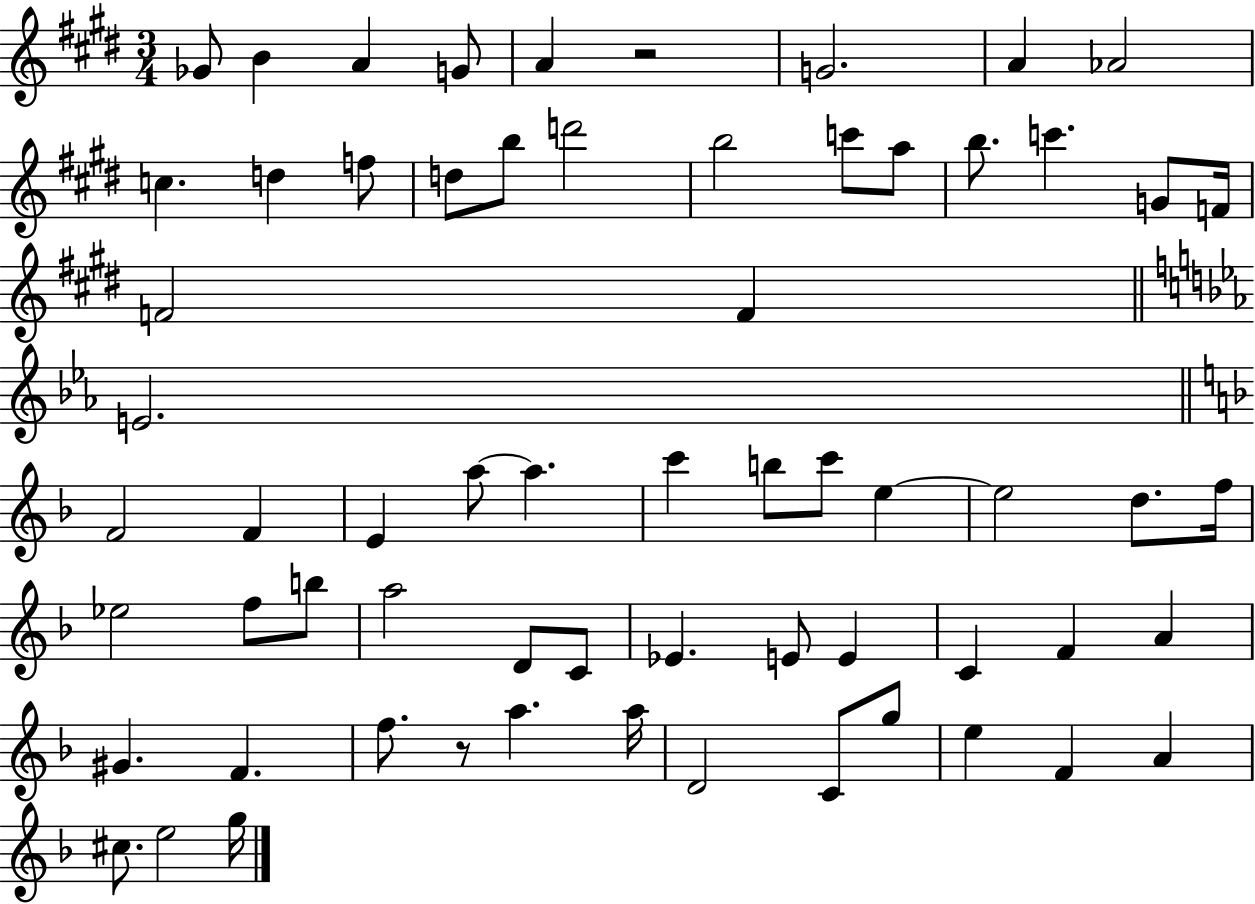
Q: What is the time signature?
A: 3/4